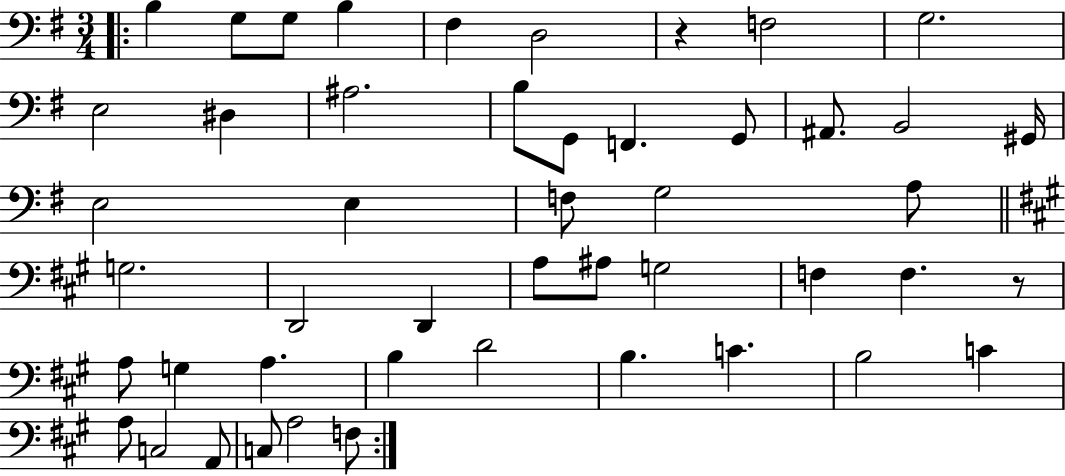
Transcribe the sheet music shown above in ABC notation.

X:1
T:
M:3/4
L:1/8
K:G clef=bass
|: B,2 G, G, B,2 | F,2 D,4 | z2 =F,4 | G,6 |
E,4 ^D,2 | ^A,6 | B, G,, =F,,3 G,, | ^A,,3/2 B,,4 ^G,,/2 |
E,4 E,2 | =F, G,4 A, ||
K:A clef=bass
=G,6 | D,,4 D,,2 | A, ^A, =G,4 | =F,2 =F,3 z |
A, =G,2 A,3 | B,2 D4 | B,3 =C3 | B,4 =C2 |
A, =C,4 A,, | =C, A,4 =F, :|